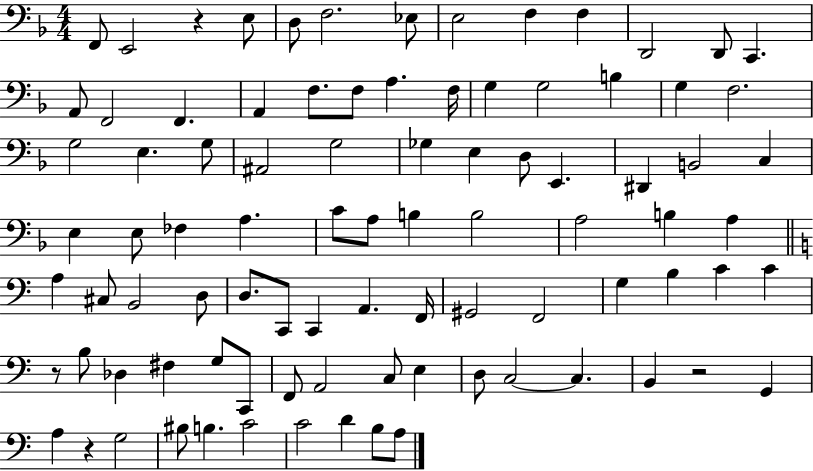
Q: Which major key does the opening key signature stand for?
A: F major